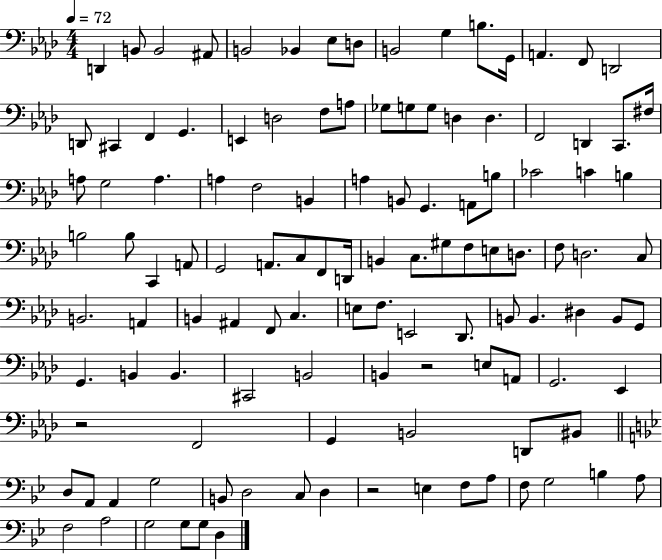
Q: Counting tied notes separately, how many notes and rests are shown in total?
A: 118